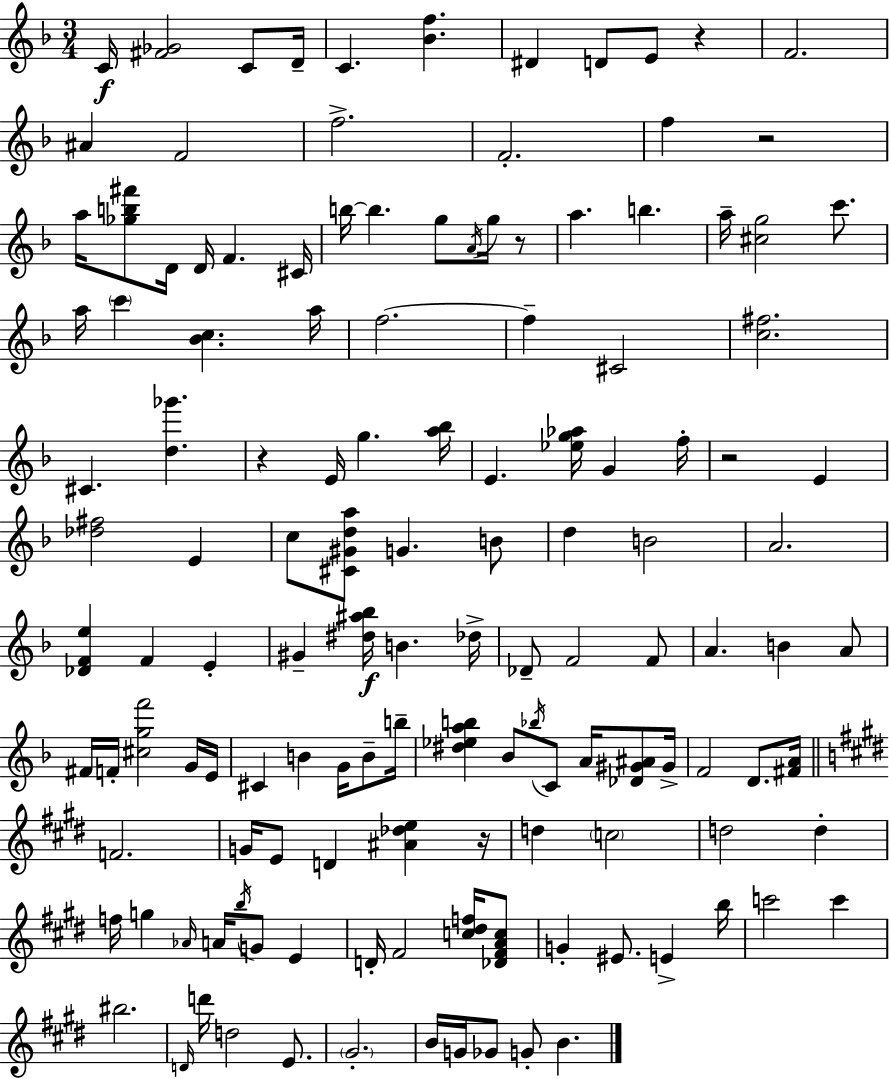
C4/s [F#4,Gb4]/h C4/e D4/s C4/q. [Bb4,F5]/q. D#4/q D4/e E4/e R/q F4/h. A#4/q F4/h F5/h. F4/h. F5/q R/h A5/s [Gb5,B5,F#6]/e D4/s D4/s F4/q. C#4/s B5/s B5/q. G5/e {A4/s} G5/s R/e A5/q. B5/q. A5/s [C#5,G5]/h C6/e. A5/s C6/q [Bb4,C5]/q. A5/s F5/h. F5/q C#4/h [C5,F#5]/h. C#4/q. [D5,Gb6]/q. R/q E4/s G5/q. [A5,Bb5]/s E4/q. [Eb5,G5,Ab5]/s G4/q F5/s R/h E4/q [Db5,F#5]/h E4/q C5/e [C#4,G#4,D5,A5]/e G4/q. B4/e D5/q B4/h A4/h. [Db4,F4,E5]/q F4/q E4/q G#4/q [D#5,A#5,Bb5]/s B4/q. Db5/s Db4/e F4/h F4/e A4/q. B4/q A4/e F#4/s F4/s [C#5,G5,F6]/h G4/s E4/s C#4/q B4/q G4/s B4/e B5/s [D#5,Eb5,A5,B5]/q Bb4/e {Bb5/s} C4/e A4/s [Db4,G#4,A#4]/e G#4/s F4/h D4/e. [F#4,A4]/s F4/h. G4/s E4/e D4/q [A#4,Db5,E5]/q R/s D5/q C5/h D5/h D5/q F5/s G5/q {Ab4/s} A4/s {B5/s} G4/e E4/q D4/s F#4/h [C5,D#5,F5]/s [Db4,F#4,A4,C5]/e G4/q E#4/e. E4/q B5/s C6/h C6/q B#5/h. {D4/s} D6/s D5/h E4/e. G#4/h. B4/s G4/s Gb4/e G4/e B4/q.